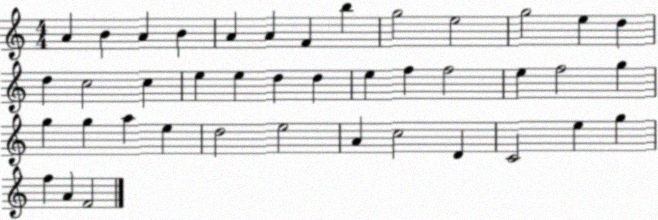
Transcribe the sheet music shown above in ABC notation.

X:1
T:
M:4/4
L:1/8
K:C
A2 B2 A2 B2 | A2 A2 F2 b2 | g4 e4 | g4 e2 d2 |
d2 c4 c2 | e2 e2 d2 d2 | e2 f2 f4 | e2 f4 g2 |
g2 g2 a2 e2 | d4 e4 | A2 c4 D2 | C4 e2 g2 |
f2 A2 F4 |]